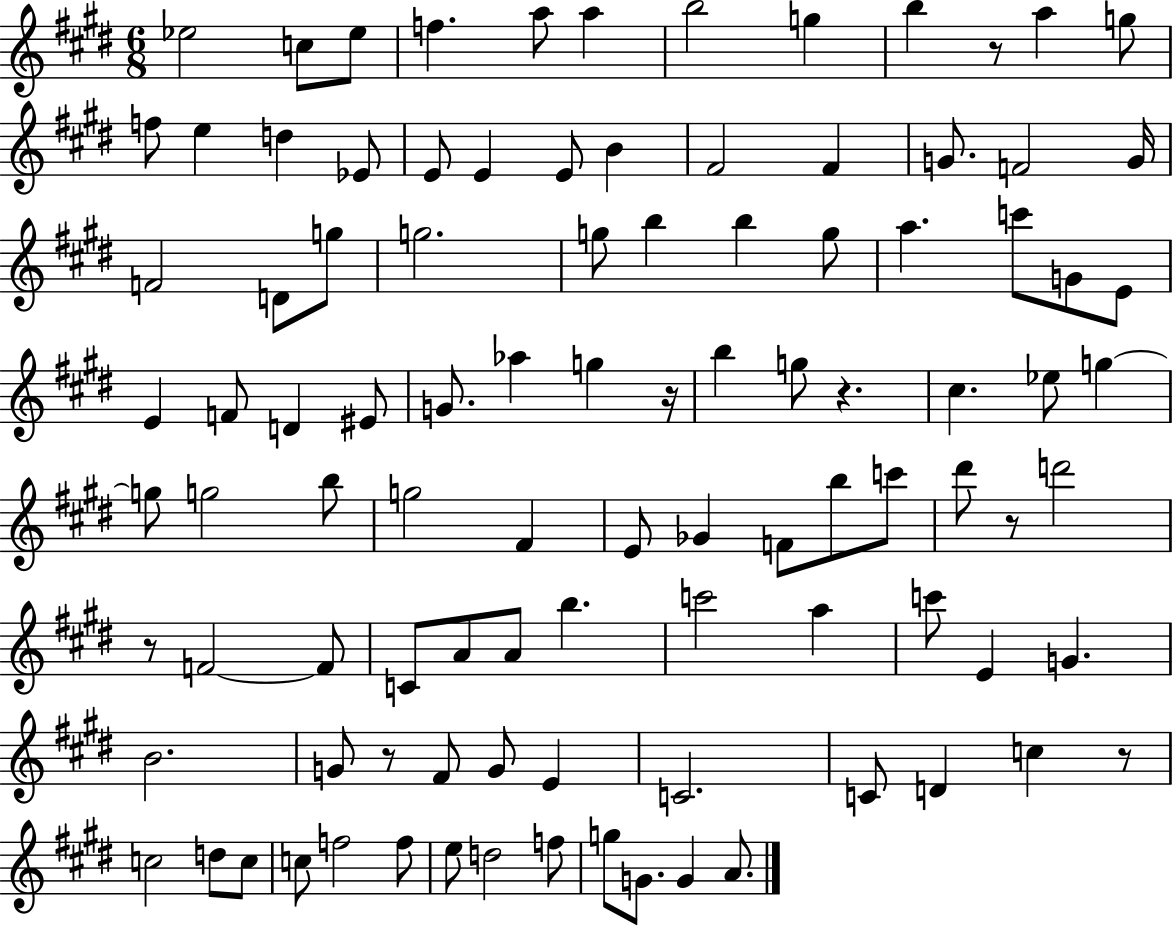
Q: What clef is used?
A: treble